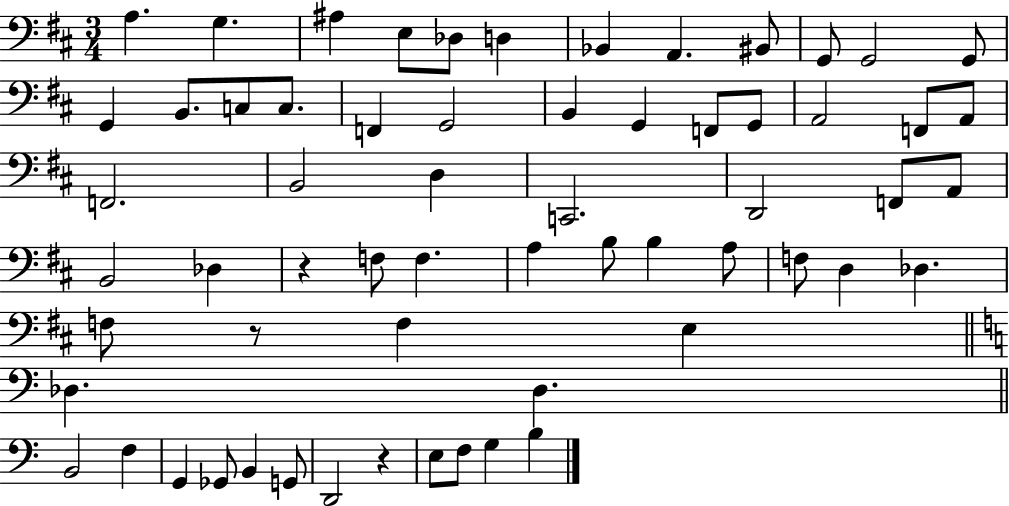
A3/q. G3/q. A#3/q E3/e Db3/e D3/q Bb2/q A2/q. B#2/e G2/e G2/h G2/e G2/q B2/e. C3/e C3/e. F2/q G2/h B2/q G2/q F2/e G2/e A2/h F2/e A2/e F2/h. B2/h D3/q C2/h. D2/h F2/e A2/e B2/h Db3/q R/q F3/e F3/q. A3/q B3/e B3/q A3/e F3/e D3/q Db3/q. F3/e R/e F3/q E3/q Db3/q. Db3/q. B2/h F3/q G2/q Gb2/e B2/q G2/e D2/h R/q E3/e F3/e G3/q B3/q